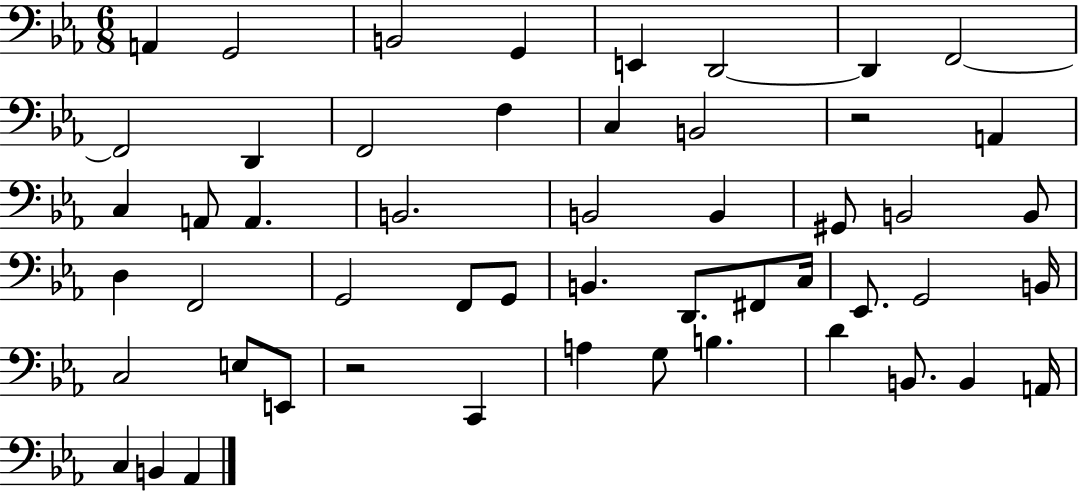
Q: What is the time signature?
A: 6/8